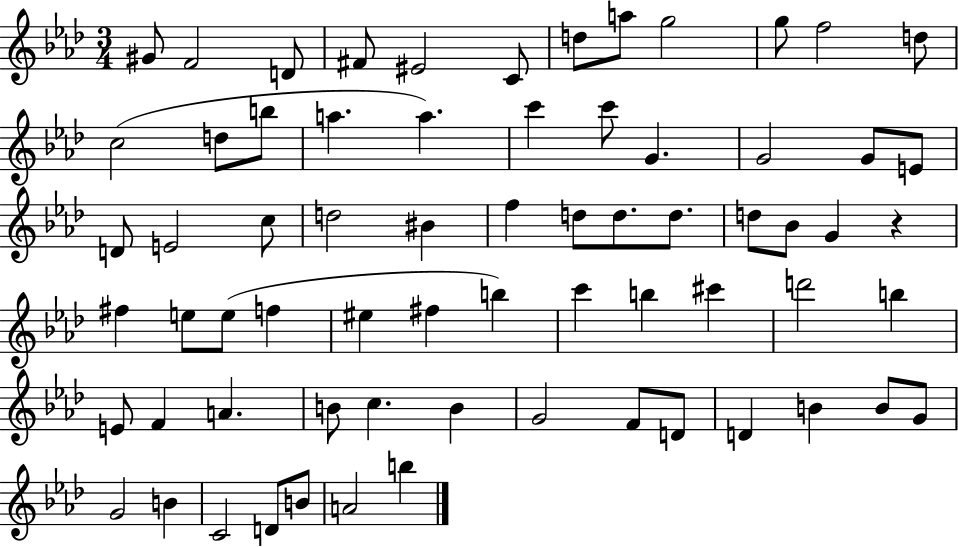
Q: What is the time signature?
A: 3/4